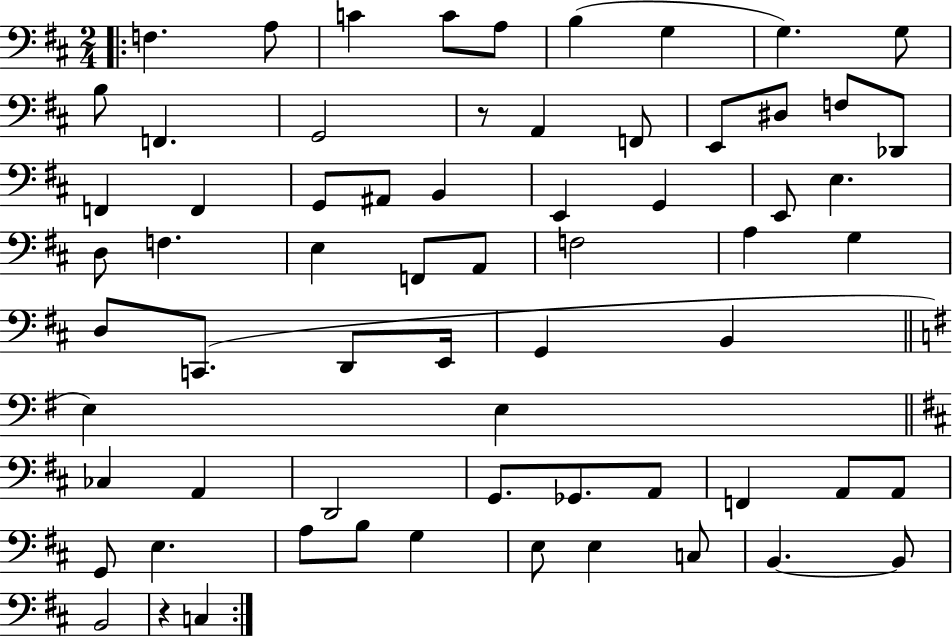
X:1
T:
M:2/4
L:1/8
K:D clef=bass
|: =F,3 A, | =C2 =C A, | (B,2 G,2 | G,3) G, |
B, =F,,3 | G,,4 | z A,,2 =F,, | E,, ^D, =F, _D,, |
=F,,2 =F,,2 | G,, ^A,, B,,2 | E,,2 G,,2 | E,, E,3 |
D, =F,3 | E,2 =F,, A,, | =F,4 | A,2 G,2 |
D, (=C,,3/2 D,, E,,/2 | G,,2 B,,2 ||
K:G clef=bass
E,2) E,2 ||
K:D clef=bass
_C,2 A,,2 | D,,4 | G,,3/2 _G,,3/2 A,, | =F,,2 A,, A,, |
G,, E,3 | A, B, G,2 | E, E,2 =C, | B,,3- B,, |
B,,4 | z2 =C,2 :|